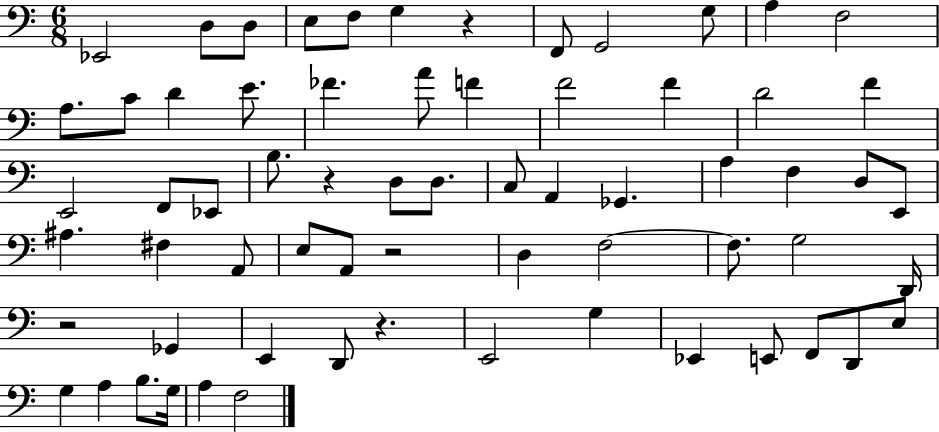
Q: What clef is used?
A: bass